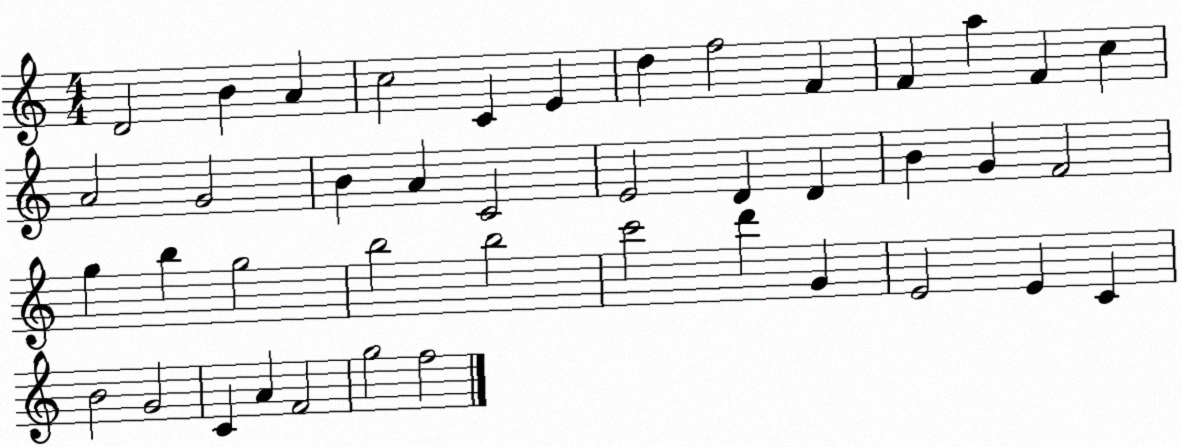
X:1
T:
M:4/4
L:1/8
K:C
D4 B2 A2 | c4 C2 E2 | d2 f4 F2 | F2 a2 F2 c2 |
A4 G4 | B2 A2 C4 | E4 D2 D2 | B2 G2 F4 |
g2 b2 g4 | b4 b4 | c'4 d'2 G2 | E4 E2 C2 |
B4 G4 | C2 A2 F4 | g4 f4 |]